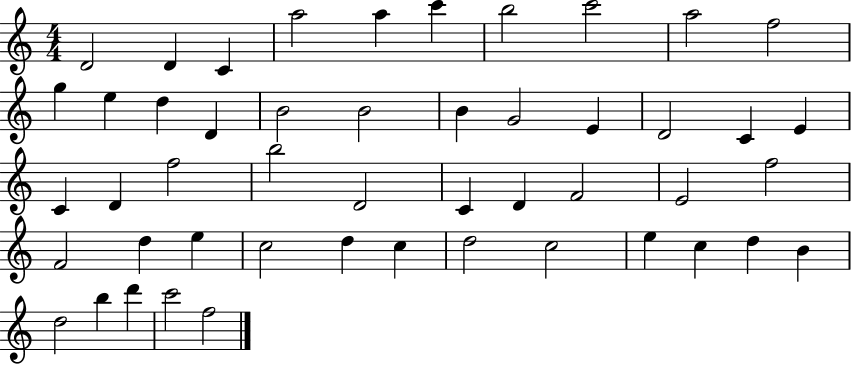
{
  \clef treble
  \numericTimeSignature
  \time 4/4
  \key c \major
  d'2 d'4 c'4 | a''2 a''4 c'''4 | b''2 c'''2 | a''2 f''2 | \break g''4 e''4 d''4 d'4 | b'2 b'2 | b'4 g'2 e'4 | d'2 c'4 e'4 | \break c'4 d'4 f''2 | b''2 d'2 | c'4 d'4 f'2 | e'2 f''2 | \break f'2 d''4 e''4 | c''2 d''4 c''4 | d''2 c''2 | e''4 c''4 d''4 b'4 | \break d''2 b''4 d'''4 | c'''2 f''2 | \bar "|."
}